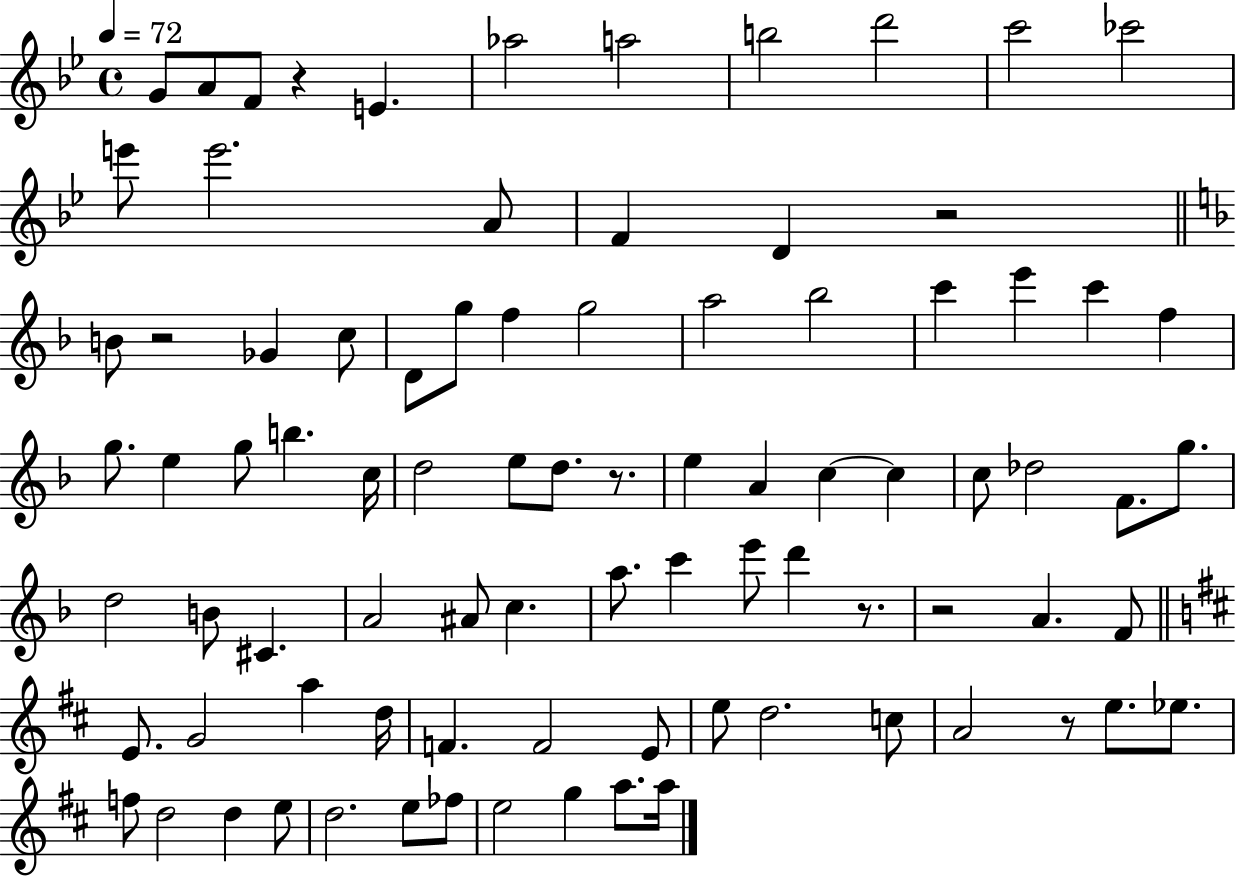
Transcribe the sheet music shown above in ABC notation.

X:1
T:
M:C
L:1/8
Q:1/4=72
K:Bb
G A F z2 =E3 | _a4 =a4 | =b4 d'4 | c'4 _c'4 |
=e' =e'6 A | F2 D2 z4 ||
K:Dm
=B z4 _G2 c | D g f2 g4 | a4 b4 | c'2 e'2 c'2 f2 |
g3/2 e2 g =b3 c/2 | d4 e d3/2 z3/2 | e2 A2 c2- c2 | c _d4 F3/2 g3/2 |
d4 =B ^C3 | A4 ^A c3 | a3/2 c'2 e' d'2 z3/2 | z4 A3 F ||
K:D
E3/2 G4 a2 d/2 | =F3 =F4 E | e d6 =c | A4 z e3/2 _e3/2 |
=f d4 d2 e | d6 e _f | e4 g2 a3/2 a/2 |]